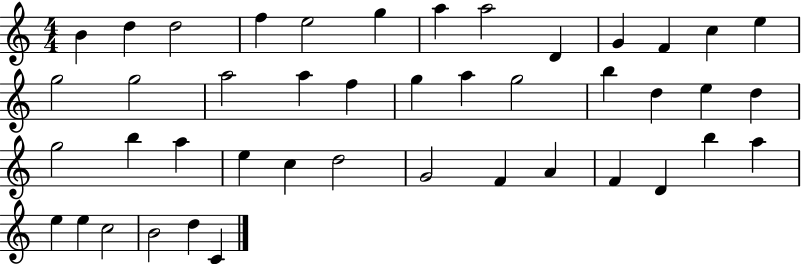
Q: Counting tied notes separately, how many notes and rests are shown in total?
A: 44